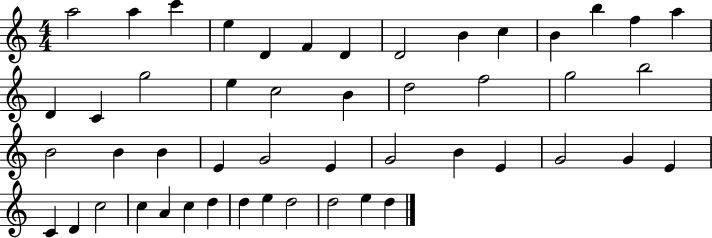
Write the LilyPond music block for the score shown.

{
  \clef treble
  \numericTimeSignature
  \time 4/4
  \key c \major
  a''2 a''4 c'''4 | e''4 d'4 f'4 d'4 | d'2 b'4 c''4 | b'4 b''4 f''4 a''4 | \break d'4 c'4 g''2 | e''4 c''2 b'4 | d''2 f''2 | g''2 b''2 | \break b'2 b'4 b'4 | e'4 g'2 e'4 | g'2 b'4 e'4 | g'2 g'4 e'4 | \break c'4 d'4 c''2 | c''4 a'4 c''4 d''4 | d''4 e''4 d''2 | d''2 e''4 d''4 | \break \bar "|."
}